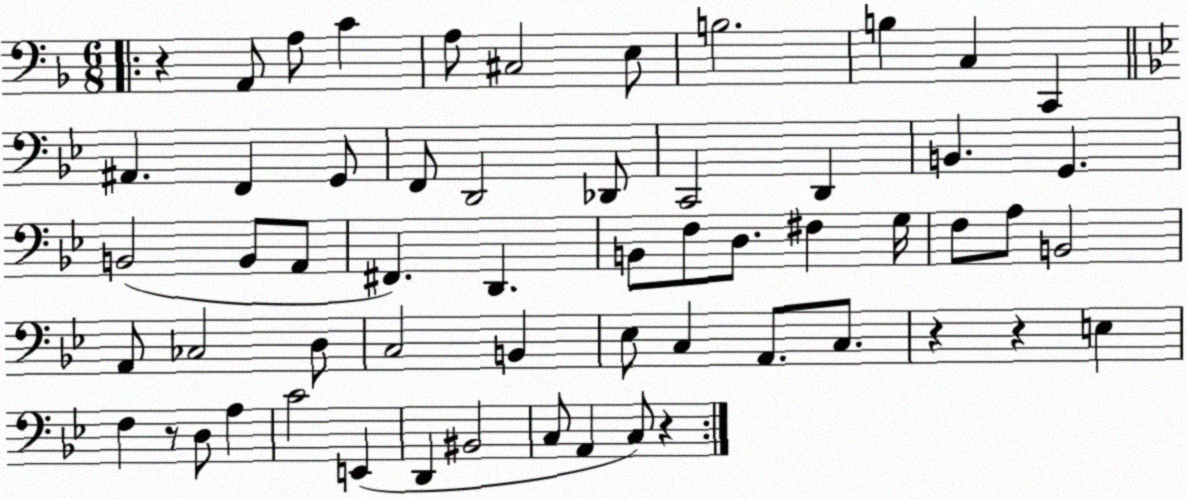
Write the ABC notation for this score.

X:1
T:
M:6/8
L:1/8
K:F clef=bass
|: z2 A,, A, C2 | A, ^C,4 E, | =B,6 | =B,2 C,2 C,,2 ||
K:Bb clef=bass
^A,,3 F,,2 G,, | F,, D,,4 _D,, | C,,4 D,,2 | =B,,3 G,,3 |
(=B,,4 =B,, A,, | ^F,,3) D,,3 | =B,, F, D,3/2 ^F,2 G,/2 | F, A, =B,,4 |
A,, _C,4 D, | C,4 =B,,2 | E, C,2 A,,3/2 C,3/2 | z2 z2 =E,2 |
F,2 z D, A,2 | C4 (=E,,2 | D,,2 ^B,,4 | C, A,,2 C,) z2 :|